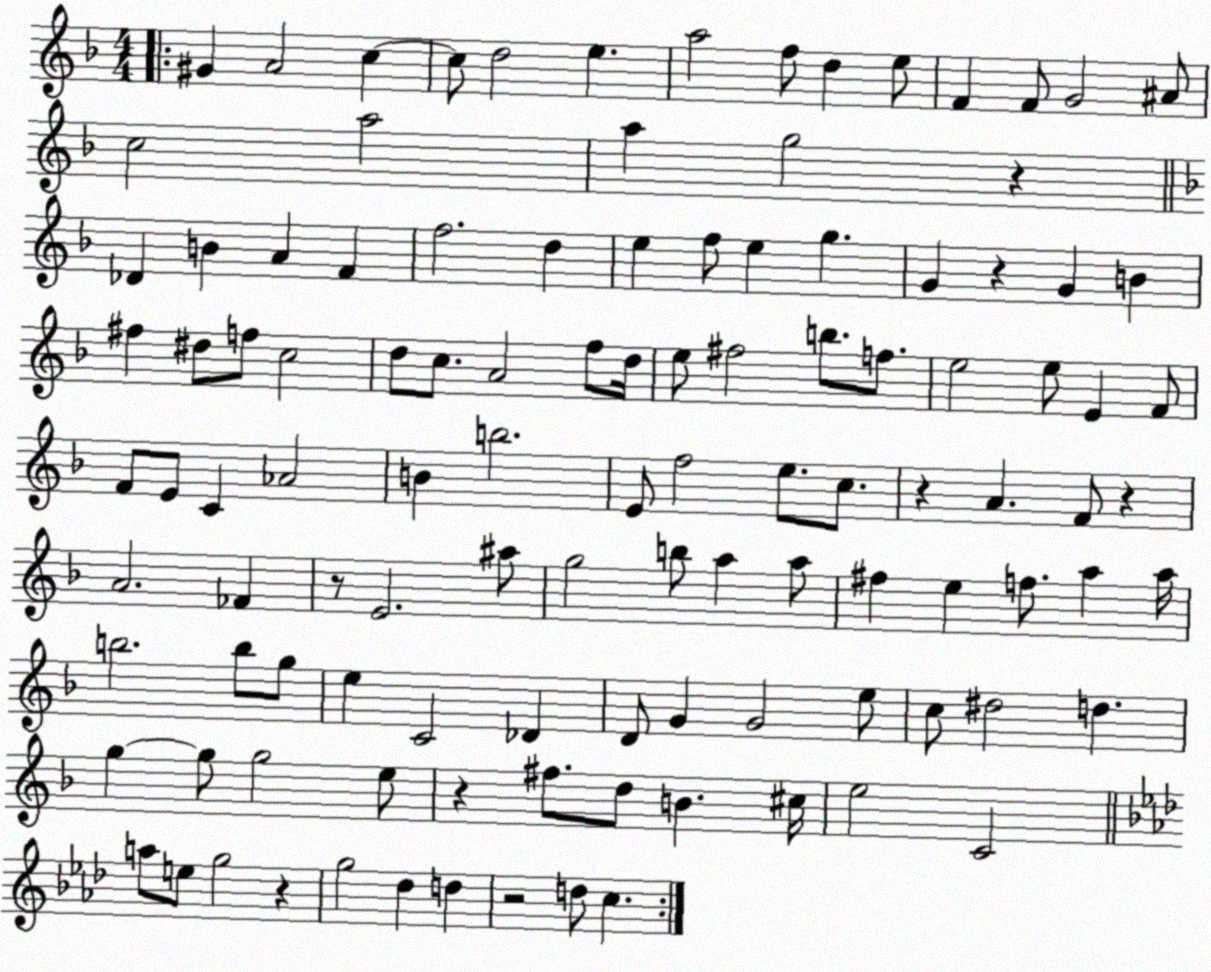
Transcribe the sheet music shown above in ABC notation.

X:1
T:
M:4/4
L:1/8
K:F
|: ^G2 A4 c2- | c d4 e3 | a4 f d2 e | F2 F G4 ^A |
c4 a4 | a2 g4 z2 ||
K:F
_D2 =B2 A2 F2 | f6 d2 | e2 f e2 g3 | G2 z2 G2 =B2 |
^f2 ^d =f c4 | d c3/2 A4 f d/2 | e ^f4 =b3/2 =f3/2 | e4 e E2 F |
F E C2 _A4 | =B2 =b6 | E f4 e3/2 c3/2 | z2 A3 F z2 |
A6 _F2 | z E6 ^a | g4 =b a2 a | ^f2 e2 =f3/2 a2 a/2 |
=b6 =b g | e2 C4 _D2 | D G2 G4 e | c ^d4 =d3 |
g2- g g4 e | z2 ^f3/2 d =B3 ^c/2 | e4 C4 ||
K:Ab
=a =e g4 z2 | g4 d2 =d2 | z4 =d c3 :|